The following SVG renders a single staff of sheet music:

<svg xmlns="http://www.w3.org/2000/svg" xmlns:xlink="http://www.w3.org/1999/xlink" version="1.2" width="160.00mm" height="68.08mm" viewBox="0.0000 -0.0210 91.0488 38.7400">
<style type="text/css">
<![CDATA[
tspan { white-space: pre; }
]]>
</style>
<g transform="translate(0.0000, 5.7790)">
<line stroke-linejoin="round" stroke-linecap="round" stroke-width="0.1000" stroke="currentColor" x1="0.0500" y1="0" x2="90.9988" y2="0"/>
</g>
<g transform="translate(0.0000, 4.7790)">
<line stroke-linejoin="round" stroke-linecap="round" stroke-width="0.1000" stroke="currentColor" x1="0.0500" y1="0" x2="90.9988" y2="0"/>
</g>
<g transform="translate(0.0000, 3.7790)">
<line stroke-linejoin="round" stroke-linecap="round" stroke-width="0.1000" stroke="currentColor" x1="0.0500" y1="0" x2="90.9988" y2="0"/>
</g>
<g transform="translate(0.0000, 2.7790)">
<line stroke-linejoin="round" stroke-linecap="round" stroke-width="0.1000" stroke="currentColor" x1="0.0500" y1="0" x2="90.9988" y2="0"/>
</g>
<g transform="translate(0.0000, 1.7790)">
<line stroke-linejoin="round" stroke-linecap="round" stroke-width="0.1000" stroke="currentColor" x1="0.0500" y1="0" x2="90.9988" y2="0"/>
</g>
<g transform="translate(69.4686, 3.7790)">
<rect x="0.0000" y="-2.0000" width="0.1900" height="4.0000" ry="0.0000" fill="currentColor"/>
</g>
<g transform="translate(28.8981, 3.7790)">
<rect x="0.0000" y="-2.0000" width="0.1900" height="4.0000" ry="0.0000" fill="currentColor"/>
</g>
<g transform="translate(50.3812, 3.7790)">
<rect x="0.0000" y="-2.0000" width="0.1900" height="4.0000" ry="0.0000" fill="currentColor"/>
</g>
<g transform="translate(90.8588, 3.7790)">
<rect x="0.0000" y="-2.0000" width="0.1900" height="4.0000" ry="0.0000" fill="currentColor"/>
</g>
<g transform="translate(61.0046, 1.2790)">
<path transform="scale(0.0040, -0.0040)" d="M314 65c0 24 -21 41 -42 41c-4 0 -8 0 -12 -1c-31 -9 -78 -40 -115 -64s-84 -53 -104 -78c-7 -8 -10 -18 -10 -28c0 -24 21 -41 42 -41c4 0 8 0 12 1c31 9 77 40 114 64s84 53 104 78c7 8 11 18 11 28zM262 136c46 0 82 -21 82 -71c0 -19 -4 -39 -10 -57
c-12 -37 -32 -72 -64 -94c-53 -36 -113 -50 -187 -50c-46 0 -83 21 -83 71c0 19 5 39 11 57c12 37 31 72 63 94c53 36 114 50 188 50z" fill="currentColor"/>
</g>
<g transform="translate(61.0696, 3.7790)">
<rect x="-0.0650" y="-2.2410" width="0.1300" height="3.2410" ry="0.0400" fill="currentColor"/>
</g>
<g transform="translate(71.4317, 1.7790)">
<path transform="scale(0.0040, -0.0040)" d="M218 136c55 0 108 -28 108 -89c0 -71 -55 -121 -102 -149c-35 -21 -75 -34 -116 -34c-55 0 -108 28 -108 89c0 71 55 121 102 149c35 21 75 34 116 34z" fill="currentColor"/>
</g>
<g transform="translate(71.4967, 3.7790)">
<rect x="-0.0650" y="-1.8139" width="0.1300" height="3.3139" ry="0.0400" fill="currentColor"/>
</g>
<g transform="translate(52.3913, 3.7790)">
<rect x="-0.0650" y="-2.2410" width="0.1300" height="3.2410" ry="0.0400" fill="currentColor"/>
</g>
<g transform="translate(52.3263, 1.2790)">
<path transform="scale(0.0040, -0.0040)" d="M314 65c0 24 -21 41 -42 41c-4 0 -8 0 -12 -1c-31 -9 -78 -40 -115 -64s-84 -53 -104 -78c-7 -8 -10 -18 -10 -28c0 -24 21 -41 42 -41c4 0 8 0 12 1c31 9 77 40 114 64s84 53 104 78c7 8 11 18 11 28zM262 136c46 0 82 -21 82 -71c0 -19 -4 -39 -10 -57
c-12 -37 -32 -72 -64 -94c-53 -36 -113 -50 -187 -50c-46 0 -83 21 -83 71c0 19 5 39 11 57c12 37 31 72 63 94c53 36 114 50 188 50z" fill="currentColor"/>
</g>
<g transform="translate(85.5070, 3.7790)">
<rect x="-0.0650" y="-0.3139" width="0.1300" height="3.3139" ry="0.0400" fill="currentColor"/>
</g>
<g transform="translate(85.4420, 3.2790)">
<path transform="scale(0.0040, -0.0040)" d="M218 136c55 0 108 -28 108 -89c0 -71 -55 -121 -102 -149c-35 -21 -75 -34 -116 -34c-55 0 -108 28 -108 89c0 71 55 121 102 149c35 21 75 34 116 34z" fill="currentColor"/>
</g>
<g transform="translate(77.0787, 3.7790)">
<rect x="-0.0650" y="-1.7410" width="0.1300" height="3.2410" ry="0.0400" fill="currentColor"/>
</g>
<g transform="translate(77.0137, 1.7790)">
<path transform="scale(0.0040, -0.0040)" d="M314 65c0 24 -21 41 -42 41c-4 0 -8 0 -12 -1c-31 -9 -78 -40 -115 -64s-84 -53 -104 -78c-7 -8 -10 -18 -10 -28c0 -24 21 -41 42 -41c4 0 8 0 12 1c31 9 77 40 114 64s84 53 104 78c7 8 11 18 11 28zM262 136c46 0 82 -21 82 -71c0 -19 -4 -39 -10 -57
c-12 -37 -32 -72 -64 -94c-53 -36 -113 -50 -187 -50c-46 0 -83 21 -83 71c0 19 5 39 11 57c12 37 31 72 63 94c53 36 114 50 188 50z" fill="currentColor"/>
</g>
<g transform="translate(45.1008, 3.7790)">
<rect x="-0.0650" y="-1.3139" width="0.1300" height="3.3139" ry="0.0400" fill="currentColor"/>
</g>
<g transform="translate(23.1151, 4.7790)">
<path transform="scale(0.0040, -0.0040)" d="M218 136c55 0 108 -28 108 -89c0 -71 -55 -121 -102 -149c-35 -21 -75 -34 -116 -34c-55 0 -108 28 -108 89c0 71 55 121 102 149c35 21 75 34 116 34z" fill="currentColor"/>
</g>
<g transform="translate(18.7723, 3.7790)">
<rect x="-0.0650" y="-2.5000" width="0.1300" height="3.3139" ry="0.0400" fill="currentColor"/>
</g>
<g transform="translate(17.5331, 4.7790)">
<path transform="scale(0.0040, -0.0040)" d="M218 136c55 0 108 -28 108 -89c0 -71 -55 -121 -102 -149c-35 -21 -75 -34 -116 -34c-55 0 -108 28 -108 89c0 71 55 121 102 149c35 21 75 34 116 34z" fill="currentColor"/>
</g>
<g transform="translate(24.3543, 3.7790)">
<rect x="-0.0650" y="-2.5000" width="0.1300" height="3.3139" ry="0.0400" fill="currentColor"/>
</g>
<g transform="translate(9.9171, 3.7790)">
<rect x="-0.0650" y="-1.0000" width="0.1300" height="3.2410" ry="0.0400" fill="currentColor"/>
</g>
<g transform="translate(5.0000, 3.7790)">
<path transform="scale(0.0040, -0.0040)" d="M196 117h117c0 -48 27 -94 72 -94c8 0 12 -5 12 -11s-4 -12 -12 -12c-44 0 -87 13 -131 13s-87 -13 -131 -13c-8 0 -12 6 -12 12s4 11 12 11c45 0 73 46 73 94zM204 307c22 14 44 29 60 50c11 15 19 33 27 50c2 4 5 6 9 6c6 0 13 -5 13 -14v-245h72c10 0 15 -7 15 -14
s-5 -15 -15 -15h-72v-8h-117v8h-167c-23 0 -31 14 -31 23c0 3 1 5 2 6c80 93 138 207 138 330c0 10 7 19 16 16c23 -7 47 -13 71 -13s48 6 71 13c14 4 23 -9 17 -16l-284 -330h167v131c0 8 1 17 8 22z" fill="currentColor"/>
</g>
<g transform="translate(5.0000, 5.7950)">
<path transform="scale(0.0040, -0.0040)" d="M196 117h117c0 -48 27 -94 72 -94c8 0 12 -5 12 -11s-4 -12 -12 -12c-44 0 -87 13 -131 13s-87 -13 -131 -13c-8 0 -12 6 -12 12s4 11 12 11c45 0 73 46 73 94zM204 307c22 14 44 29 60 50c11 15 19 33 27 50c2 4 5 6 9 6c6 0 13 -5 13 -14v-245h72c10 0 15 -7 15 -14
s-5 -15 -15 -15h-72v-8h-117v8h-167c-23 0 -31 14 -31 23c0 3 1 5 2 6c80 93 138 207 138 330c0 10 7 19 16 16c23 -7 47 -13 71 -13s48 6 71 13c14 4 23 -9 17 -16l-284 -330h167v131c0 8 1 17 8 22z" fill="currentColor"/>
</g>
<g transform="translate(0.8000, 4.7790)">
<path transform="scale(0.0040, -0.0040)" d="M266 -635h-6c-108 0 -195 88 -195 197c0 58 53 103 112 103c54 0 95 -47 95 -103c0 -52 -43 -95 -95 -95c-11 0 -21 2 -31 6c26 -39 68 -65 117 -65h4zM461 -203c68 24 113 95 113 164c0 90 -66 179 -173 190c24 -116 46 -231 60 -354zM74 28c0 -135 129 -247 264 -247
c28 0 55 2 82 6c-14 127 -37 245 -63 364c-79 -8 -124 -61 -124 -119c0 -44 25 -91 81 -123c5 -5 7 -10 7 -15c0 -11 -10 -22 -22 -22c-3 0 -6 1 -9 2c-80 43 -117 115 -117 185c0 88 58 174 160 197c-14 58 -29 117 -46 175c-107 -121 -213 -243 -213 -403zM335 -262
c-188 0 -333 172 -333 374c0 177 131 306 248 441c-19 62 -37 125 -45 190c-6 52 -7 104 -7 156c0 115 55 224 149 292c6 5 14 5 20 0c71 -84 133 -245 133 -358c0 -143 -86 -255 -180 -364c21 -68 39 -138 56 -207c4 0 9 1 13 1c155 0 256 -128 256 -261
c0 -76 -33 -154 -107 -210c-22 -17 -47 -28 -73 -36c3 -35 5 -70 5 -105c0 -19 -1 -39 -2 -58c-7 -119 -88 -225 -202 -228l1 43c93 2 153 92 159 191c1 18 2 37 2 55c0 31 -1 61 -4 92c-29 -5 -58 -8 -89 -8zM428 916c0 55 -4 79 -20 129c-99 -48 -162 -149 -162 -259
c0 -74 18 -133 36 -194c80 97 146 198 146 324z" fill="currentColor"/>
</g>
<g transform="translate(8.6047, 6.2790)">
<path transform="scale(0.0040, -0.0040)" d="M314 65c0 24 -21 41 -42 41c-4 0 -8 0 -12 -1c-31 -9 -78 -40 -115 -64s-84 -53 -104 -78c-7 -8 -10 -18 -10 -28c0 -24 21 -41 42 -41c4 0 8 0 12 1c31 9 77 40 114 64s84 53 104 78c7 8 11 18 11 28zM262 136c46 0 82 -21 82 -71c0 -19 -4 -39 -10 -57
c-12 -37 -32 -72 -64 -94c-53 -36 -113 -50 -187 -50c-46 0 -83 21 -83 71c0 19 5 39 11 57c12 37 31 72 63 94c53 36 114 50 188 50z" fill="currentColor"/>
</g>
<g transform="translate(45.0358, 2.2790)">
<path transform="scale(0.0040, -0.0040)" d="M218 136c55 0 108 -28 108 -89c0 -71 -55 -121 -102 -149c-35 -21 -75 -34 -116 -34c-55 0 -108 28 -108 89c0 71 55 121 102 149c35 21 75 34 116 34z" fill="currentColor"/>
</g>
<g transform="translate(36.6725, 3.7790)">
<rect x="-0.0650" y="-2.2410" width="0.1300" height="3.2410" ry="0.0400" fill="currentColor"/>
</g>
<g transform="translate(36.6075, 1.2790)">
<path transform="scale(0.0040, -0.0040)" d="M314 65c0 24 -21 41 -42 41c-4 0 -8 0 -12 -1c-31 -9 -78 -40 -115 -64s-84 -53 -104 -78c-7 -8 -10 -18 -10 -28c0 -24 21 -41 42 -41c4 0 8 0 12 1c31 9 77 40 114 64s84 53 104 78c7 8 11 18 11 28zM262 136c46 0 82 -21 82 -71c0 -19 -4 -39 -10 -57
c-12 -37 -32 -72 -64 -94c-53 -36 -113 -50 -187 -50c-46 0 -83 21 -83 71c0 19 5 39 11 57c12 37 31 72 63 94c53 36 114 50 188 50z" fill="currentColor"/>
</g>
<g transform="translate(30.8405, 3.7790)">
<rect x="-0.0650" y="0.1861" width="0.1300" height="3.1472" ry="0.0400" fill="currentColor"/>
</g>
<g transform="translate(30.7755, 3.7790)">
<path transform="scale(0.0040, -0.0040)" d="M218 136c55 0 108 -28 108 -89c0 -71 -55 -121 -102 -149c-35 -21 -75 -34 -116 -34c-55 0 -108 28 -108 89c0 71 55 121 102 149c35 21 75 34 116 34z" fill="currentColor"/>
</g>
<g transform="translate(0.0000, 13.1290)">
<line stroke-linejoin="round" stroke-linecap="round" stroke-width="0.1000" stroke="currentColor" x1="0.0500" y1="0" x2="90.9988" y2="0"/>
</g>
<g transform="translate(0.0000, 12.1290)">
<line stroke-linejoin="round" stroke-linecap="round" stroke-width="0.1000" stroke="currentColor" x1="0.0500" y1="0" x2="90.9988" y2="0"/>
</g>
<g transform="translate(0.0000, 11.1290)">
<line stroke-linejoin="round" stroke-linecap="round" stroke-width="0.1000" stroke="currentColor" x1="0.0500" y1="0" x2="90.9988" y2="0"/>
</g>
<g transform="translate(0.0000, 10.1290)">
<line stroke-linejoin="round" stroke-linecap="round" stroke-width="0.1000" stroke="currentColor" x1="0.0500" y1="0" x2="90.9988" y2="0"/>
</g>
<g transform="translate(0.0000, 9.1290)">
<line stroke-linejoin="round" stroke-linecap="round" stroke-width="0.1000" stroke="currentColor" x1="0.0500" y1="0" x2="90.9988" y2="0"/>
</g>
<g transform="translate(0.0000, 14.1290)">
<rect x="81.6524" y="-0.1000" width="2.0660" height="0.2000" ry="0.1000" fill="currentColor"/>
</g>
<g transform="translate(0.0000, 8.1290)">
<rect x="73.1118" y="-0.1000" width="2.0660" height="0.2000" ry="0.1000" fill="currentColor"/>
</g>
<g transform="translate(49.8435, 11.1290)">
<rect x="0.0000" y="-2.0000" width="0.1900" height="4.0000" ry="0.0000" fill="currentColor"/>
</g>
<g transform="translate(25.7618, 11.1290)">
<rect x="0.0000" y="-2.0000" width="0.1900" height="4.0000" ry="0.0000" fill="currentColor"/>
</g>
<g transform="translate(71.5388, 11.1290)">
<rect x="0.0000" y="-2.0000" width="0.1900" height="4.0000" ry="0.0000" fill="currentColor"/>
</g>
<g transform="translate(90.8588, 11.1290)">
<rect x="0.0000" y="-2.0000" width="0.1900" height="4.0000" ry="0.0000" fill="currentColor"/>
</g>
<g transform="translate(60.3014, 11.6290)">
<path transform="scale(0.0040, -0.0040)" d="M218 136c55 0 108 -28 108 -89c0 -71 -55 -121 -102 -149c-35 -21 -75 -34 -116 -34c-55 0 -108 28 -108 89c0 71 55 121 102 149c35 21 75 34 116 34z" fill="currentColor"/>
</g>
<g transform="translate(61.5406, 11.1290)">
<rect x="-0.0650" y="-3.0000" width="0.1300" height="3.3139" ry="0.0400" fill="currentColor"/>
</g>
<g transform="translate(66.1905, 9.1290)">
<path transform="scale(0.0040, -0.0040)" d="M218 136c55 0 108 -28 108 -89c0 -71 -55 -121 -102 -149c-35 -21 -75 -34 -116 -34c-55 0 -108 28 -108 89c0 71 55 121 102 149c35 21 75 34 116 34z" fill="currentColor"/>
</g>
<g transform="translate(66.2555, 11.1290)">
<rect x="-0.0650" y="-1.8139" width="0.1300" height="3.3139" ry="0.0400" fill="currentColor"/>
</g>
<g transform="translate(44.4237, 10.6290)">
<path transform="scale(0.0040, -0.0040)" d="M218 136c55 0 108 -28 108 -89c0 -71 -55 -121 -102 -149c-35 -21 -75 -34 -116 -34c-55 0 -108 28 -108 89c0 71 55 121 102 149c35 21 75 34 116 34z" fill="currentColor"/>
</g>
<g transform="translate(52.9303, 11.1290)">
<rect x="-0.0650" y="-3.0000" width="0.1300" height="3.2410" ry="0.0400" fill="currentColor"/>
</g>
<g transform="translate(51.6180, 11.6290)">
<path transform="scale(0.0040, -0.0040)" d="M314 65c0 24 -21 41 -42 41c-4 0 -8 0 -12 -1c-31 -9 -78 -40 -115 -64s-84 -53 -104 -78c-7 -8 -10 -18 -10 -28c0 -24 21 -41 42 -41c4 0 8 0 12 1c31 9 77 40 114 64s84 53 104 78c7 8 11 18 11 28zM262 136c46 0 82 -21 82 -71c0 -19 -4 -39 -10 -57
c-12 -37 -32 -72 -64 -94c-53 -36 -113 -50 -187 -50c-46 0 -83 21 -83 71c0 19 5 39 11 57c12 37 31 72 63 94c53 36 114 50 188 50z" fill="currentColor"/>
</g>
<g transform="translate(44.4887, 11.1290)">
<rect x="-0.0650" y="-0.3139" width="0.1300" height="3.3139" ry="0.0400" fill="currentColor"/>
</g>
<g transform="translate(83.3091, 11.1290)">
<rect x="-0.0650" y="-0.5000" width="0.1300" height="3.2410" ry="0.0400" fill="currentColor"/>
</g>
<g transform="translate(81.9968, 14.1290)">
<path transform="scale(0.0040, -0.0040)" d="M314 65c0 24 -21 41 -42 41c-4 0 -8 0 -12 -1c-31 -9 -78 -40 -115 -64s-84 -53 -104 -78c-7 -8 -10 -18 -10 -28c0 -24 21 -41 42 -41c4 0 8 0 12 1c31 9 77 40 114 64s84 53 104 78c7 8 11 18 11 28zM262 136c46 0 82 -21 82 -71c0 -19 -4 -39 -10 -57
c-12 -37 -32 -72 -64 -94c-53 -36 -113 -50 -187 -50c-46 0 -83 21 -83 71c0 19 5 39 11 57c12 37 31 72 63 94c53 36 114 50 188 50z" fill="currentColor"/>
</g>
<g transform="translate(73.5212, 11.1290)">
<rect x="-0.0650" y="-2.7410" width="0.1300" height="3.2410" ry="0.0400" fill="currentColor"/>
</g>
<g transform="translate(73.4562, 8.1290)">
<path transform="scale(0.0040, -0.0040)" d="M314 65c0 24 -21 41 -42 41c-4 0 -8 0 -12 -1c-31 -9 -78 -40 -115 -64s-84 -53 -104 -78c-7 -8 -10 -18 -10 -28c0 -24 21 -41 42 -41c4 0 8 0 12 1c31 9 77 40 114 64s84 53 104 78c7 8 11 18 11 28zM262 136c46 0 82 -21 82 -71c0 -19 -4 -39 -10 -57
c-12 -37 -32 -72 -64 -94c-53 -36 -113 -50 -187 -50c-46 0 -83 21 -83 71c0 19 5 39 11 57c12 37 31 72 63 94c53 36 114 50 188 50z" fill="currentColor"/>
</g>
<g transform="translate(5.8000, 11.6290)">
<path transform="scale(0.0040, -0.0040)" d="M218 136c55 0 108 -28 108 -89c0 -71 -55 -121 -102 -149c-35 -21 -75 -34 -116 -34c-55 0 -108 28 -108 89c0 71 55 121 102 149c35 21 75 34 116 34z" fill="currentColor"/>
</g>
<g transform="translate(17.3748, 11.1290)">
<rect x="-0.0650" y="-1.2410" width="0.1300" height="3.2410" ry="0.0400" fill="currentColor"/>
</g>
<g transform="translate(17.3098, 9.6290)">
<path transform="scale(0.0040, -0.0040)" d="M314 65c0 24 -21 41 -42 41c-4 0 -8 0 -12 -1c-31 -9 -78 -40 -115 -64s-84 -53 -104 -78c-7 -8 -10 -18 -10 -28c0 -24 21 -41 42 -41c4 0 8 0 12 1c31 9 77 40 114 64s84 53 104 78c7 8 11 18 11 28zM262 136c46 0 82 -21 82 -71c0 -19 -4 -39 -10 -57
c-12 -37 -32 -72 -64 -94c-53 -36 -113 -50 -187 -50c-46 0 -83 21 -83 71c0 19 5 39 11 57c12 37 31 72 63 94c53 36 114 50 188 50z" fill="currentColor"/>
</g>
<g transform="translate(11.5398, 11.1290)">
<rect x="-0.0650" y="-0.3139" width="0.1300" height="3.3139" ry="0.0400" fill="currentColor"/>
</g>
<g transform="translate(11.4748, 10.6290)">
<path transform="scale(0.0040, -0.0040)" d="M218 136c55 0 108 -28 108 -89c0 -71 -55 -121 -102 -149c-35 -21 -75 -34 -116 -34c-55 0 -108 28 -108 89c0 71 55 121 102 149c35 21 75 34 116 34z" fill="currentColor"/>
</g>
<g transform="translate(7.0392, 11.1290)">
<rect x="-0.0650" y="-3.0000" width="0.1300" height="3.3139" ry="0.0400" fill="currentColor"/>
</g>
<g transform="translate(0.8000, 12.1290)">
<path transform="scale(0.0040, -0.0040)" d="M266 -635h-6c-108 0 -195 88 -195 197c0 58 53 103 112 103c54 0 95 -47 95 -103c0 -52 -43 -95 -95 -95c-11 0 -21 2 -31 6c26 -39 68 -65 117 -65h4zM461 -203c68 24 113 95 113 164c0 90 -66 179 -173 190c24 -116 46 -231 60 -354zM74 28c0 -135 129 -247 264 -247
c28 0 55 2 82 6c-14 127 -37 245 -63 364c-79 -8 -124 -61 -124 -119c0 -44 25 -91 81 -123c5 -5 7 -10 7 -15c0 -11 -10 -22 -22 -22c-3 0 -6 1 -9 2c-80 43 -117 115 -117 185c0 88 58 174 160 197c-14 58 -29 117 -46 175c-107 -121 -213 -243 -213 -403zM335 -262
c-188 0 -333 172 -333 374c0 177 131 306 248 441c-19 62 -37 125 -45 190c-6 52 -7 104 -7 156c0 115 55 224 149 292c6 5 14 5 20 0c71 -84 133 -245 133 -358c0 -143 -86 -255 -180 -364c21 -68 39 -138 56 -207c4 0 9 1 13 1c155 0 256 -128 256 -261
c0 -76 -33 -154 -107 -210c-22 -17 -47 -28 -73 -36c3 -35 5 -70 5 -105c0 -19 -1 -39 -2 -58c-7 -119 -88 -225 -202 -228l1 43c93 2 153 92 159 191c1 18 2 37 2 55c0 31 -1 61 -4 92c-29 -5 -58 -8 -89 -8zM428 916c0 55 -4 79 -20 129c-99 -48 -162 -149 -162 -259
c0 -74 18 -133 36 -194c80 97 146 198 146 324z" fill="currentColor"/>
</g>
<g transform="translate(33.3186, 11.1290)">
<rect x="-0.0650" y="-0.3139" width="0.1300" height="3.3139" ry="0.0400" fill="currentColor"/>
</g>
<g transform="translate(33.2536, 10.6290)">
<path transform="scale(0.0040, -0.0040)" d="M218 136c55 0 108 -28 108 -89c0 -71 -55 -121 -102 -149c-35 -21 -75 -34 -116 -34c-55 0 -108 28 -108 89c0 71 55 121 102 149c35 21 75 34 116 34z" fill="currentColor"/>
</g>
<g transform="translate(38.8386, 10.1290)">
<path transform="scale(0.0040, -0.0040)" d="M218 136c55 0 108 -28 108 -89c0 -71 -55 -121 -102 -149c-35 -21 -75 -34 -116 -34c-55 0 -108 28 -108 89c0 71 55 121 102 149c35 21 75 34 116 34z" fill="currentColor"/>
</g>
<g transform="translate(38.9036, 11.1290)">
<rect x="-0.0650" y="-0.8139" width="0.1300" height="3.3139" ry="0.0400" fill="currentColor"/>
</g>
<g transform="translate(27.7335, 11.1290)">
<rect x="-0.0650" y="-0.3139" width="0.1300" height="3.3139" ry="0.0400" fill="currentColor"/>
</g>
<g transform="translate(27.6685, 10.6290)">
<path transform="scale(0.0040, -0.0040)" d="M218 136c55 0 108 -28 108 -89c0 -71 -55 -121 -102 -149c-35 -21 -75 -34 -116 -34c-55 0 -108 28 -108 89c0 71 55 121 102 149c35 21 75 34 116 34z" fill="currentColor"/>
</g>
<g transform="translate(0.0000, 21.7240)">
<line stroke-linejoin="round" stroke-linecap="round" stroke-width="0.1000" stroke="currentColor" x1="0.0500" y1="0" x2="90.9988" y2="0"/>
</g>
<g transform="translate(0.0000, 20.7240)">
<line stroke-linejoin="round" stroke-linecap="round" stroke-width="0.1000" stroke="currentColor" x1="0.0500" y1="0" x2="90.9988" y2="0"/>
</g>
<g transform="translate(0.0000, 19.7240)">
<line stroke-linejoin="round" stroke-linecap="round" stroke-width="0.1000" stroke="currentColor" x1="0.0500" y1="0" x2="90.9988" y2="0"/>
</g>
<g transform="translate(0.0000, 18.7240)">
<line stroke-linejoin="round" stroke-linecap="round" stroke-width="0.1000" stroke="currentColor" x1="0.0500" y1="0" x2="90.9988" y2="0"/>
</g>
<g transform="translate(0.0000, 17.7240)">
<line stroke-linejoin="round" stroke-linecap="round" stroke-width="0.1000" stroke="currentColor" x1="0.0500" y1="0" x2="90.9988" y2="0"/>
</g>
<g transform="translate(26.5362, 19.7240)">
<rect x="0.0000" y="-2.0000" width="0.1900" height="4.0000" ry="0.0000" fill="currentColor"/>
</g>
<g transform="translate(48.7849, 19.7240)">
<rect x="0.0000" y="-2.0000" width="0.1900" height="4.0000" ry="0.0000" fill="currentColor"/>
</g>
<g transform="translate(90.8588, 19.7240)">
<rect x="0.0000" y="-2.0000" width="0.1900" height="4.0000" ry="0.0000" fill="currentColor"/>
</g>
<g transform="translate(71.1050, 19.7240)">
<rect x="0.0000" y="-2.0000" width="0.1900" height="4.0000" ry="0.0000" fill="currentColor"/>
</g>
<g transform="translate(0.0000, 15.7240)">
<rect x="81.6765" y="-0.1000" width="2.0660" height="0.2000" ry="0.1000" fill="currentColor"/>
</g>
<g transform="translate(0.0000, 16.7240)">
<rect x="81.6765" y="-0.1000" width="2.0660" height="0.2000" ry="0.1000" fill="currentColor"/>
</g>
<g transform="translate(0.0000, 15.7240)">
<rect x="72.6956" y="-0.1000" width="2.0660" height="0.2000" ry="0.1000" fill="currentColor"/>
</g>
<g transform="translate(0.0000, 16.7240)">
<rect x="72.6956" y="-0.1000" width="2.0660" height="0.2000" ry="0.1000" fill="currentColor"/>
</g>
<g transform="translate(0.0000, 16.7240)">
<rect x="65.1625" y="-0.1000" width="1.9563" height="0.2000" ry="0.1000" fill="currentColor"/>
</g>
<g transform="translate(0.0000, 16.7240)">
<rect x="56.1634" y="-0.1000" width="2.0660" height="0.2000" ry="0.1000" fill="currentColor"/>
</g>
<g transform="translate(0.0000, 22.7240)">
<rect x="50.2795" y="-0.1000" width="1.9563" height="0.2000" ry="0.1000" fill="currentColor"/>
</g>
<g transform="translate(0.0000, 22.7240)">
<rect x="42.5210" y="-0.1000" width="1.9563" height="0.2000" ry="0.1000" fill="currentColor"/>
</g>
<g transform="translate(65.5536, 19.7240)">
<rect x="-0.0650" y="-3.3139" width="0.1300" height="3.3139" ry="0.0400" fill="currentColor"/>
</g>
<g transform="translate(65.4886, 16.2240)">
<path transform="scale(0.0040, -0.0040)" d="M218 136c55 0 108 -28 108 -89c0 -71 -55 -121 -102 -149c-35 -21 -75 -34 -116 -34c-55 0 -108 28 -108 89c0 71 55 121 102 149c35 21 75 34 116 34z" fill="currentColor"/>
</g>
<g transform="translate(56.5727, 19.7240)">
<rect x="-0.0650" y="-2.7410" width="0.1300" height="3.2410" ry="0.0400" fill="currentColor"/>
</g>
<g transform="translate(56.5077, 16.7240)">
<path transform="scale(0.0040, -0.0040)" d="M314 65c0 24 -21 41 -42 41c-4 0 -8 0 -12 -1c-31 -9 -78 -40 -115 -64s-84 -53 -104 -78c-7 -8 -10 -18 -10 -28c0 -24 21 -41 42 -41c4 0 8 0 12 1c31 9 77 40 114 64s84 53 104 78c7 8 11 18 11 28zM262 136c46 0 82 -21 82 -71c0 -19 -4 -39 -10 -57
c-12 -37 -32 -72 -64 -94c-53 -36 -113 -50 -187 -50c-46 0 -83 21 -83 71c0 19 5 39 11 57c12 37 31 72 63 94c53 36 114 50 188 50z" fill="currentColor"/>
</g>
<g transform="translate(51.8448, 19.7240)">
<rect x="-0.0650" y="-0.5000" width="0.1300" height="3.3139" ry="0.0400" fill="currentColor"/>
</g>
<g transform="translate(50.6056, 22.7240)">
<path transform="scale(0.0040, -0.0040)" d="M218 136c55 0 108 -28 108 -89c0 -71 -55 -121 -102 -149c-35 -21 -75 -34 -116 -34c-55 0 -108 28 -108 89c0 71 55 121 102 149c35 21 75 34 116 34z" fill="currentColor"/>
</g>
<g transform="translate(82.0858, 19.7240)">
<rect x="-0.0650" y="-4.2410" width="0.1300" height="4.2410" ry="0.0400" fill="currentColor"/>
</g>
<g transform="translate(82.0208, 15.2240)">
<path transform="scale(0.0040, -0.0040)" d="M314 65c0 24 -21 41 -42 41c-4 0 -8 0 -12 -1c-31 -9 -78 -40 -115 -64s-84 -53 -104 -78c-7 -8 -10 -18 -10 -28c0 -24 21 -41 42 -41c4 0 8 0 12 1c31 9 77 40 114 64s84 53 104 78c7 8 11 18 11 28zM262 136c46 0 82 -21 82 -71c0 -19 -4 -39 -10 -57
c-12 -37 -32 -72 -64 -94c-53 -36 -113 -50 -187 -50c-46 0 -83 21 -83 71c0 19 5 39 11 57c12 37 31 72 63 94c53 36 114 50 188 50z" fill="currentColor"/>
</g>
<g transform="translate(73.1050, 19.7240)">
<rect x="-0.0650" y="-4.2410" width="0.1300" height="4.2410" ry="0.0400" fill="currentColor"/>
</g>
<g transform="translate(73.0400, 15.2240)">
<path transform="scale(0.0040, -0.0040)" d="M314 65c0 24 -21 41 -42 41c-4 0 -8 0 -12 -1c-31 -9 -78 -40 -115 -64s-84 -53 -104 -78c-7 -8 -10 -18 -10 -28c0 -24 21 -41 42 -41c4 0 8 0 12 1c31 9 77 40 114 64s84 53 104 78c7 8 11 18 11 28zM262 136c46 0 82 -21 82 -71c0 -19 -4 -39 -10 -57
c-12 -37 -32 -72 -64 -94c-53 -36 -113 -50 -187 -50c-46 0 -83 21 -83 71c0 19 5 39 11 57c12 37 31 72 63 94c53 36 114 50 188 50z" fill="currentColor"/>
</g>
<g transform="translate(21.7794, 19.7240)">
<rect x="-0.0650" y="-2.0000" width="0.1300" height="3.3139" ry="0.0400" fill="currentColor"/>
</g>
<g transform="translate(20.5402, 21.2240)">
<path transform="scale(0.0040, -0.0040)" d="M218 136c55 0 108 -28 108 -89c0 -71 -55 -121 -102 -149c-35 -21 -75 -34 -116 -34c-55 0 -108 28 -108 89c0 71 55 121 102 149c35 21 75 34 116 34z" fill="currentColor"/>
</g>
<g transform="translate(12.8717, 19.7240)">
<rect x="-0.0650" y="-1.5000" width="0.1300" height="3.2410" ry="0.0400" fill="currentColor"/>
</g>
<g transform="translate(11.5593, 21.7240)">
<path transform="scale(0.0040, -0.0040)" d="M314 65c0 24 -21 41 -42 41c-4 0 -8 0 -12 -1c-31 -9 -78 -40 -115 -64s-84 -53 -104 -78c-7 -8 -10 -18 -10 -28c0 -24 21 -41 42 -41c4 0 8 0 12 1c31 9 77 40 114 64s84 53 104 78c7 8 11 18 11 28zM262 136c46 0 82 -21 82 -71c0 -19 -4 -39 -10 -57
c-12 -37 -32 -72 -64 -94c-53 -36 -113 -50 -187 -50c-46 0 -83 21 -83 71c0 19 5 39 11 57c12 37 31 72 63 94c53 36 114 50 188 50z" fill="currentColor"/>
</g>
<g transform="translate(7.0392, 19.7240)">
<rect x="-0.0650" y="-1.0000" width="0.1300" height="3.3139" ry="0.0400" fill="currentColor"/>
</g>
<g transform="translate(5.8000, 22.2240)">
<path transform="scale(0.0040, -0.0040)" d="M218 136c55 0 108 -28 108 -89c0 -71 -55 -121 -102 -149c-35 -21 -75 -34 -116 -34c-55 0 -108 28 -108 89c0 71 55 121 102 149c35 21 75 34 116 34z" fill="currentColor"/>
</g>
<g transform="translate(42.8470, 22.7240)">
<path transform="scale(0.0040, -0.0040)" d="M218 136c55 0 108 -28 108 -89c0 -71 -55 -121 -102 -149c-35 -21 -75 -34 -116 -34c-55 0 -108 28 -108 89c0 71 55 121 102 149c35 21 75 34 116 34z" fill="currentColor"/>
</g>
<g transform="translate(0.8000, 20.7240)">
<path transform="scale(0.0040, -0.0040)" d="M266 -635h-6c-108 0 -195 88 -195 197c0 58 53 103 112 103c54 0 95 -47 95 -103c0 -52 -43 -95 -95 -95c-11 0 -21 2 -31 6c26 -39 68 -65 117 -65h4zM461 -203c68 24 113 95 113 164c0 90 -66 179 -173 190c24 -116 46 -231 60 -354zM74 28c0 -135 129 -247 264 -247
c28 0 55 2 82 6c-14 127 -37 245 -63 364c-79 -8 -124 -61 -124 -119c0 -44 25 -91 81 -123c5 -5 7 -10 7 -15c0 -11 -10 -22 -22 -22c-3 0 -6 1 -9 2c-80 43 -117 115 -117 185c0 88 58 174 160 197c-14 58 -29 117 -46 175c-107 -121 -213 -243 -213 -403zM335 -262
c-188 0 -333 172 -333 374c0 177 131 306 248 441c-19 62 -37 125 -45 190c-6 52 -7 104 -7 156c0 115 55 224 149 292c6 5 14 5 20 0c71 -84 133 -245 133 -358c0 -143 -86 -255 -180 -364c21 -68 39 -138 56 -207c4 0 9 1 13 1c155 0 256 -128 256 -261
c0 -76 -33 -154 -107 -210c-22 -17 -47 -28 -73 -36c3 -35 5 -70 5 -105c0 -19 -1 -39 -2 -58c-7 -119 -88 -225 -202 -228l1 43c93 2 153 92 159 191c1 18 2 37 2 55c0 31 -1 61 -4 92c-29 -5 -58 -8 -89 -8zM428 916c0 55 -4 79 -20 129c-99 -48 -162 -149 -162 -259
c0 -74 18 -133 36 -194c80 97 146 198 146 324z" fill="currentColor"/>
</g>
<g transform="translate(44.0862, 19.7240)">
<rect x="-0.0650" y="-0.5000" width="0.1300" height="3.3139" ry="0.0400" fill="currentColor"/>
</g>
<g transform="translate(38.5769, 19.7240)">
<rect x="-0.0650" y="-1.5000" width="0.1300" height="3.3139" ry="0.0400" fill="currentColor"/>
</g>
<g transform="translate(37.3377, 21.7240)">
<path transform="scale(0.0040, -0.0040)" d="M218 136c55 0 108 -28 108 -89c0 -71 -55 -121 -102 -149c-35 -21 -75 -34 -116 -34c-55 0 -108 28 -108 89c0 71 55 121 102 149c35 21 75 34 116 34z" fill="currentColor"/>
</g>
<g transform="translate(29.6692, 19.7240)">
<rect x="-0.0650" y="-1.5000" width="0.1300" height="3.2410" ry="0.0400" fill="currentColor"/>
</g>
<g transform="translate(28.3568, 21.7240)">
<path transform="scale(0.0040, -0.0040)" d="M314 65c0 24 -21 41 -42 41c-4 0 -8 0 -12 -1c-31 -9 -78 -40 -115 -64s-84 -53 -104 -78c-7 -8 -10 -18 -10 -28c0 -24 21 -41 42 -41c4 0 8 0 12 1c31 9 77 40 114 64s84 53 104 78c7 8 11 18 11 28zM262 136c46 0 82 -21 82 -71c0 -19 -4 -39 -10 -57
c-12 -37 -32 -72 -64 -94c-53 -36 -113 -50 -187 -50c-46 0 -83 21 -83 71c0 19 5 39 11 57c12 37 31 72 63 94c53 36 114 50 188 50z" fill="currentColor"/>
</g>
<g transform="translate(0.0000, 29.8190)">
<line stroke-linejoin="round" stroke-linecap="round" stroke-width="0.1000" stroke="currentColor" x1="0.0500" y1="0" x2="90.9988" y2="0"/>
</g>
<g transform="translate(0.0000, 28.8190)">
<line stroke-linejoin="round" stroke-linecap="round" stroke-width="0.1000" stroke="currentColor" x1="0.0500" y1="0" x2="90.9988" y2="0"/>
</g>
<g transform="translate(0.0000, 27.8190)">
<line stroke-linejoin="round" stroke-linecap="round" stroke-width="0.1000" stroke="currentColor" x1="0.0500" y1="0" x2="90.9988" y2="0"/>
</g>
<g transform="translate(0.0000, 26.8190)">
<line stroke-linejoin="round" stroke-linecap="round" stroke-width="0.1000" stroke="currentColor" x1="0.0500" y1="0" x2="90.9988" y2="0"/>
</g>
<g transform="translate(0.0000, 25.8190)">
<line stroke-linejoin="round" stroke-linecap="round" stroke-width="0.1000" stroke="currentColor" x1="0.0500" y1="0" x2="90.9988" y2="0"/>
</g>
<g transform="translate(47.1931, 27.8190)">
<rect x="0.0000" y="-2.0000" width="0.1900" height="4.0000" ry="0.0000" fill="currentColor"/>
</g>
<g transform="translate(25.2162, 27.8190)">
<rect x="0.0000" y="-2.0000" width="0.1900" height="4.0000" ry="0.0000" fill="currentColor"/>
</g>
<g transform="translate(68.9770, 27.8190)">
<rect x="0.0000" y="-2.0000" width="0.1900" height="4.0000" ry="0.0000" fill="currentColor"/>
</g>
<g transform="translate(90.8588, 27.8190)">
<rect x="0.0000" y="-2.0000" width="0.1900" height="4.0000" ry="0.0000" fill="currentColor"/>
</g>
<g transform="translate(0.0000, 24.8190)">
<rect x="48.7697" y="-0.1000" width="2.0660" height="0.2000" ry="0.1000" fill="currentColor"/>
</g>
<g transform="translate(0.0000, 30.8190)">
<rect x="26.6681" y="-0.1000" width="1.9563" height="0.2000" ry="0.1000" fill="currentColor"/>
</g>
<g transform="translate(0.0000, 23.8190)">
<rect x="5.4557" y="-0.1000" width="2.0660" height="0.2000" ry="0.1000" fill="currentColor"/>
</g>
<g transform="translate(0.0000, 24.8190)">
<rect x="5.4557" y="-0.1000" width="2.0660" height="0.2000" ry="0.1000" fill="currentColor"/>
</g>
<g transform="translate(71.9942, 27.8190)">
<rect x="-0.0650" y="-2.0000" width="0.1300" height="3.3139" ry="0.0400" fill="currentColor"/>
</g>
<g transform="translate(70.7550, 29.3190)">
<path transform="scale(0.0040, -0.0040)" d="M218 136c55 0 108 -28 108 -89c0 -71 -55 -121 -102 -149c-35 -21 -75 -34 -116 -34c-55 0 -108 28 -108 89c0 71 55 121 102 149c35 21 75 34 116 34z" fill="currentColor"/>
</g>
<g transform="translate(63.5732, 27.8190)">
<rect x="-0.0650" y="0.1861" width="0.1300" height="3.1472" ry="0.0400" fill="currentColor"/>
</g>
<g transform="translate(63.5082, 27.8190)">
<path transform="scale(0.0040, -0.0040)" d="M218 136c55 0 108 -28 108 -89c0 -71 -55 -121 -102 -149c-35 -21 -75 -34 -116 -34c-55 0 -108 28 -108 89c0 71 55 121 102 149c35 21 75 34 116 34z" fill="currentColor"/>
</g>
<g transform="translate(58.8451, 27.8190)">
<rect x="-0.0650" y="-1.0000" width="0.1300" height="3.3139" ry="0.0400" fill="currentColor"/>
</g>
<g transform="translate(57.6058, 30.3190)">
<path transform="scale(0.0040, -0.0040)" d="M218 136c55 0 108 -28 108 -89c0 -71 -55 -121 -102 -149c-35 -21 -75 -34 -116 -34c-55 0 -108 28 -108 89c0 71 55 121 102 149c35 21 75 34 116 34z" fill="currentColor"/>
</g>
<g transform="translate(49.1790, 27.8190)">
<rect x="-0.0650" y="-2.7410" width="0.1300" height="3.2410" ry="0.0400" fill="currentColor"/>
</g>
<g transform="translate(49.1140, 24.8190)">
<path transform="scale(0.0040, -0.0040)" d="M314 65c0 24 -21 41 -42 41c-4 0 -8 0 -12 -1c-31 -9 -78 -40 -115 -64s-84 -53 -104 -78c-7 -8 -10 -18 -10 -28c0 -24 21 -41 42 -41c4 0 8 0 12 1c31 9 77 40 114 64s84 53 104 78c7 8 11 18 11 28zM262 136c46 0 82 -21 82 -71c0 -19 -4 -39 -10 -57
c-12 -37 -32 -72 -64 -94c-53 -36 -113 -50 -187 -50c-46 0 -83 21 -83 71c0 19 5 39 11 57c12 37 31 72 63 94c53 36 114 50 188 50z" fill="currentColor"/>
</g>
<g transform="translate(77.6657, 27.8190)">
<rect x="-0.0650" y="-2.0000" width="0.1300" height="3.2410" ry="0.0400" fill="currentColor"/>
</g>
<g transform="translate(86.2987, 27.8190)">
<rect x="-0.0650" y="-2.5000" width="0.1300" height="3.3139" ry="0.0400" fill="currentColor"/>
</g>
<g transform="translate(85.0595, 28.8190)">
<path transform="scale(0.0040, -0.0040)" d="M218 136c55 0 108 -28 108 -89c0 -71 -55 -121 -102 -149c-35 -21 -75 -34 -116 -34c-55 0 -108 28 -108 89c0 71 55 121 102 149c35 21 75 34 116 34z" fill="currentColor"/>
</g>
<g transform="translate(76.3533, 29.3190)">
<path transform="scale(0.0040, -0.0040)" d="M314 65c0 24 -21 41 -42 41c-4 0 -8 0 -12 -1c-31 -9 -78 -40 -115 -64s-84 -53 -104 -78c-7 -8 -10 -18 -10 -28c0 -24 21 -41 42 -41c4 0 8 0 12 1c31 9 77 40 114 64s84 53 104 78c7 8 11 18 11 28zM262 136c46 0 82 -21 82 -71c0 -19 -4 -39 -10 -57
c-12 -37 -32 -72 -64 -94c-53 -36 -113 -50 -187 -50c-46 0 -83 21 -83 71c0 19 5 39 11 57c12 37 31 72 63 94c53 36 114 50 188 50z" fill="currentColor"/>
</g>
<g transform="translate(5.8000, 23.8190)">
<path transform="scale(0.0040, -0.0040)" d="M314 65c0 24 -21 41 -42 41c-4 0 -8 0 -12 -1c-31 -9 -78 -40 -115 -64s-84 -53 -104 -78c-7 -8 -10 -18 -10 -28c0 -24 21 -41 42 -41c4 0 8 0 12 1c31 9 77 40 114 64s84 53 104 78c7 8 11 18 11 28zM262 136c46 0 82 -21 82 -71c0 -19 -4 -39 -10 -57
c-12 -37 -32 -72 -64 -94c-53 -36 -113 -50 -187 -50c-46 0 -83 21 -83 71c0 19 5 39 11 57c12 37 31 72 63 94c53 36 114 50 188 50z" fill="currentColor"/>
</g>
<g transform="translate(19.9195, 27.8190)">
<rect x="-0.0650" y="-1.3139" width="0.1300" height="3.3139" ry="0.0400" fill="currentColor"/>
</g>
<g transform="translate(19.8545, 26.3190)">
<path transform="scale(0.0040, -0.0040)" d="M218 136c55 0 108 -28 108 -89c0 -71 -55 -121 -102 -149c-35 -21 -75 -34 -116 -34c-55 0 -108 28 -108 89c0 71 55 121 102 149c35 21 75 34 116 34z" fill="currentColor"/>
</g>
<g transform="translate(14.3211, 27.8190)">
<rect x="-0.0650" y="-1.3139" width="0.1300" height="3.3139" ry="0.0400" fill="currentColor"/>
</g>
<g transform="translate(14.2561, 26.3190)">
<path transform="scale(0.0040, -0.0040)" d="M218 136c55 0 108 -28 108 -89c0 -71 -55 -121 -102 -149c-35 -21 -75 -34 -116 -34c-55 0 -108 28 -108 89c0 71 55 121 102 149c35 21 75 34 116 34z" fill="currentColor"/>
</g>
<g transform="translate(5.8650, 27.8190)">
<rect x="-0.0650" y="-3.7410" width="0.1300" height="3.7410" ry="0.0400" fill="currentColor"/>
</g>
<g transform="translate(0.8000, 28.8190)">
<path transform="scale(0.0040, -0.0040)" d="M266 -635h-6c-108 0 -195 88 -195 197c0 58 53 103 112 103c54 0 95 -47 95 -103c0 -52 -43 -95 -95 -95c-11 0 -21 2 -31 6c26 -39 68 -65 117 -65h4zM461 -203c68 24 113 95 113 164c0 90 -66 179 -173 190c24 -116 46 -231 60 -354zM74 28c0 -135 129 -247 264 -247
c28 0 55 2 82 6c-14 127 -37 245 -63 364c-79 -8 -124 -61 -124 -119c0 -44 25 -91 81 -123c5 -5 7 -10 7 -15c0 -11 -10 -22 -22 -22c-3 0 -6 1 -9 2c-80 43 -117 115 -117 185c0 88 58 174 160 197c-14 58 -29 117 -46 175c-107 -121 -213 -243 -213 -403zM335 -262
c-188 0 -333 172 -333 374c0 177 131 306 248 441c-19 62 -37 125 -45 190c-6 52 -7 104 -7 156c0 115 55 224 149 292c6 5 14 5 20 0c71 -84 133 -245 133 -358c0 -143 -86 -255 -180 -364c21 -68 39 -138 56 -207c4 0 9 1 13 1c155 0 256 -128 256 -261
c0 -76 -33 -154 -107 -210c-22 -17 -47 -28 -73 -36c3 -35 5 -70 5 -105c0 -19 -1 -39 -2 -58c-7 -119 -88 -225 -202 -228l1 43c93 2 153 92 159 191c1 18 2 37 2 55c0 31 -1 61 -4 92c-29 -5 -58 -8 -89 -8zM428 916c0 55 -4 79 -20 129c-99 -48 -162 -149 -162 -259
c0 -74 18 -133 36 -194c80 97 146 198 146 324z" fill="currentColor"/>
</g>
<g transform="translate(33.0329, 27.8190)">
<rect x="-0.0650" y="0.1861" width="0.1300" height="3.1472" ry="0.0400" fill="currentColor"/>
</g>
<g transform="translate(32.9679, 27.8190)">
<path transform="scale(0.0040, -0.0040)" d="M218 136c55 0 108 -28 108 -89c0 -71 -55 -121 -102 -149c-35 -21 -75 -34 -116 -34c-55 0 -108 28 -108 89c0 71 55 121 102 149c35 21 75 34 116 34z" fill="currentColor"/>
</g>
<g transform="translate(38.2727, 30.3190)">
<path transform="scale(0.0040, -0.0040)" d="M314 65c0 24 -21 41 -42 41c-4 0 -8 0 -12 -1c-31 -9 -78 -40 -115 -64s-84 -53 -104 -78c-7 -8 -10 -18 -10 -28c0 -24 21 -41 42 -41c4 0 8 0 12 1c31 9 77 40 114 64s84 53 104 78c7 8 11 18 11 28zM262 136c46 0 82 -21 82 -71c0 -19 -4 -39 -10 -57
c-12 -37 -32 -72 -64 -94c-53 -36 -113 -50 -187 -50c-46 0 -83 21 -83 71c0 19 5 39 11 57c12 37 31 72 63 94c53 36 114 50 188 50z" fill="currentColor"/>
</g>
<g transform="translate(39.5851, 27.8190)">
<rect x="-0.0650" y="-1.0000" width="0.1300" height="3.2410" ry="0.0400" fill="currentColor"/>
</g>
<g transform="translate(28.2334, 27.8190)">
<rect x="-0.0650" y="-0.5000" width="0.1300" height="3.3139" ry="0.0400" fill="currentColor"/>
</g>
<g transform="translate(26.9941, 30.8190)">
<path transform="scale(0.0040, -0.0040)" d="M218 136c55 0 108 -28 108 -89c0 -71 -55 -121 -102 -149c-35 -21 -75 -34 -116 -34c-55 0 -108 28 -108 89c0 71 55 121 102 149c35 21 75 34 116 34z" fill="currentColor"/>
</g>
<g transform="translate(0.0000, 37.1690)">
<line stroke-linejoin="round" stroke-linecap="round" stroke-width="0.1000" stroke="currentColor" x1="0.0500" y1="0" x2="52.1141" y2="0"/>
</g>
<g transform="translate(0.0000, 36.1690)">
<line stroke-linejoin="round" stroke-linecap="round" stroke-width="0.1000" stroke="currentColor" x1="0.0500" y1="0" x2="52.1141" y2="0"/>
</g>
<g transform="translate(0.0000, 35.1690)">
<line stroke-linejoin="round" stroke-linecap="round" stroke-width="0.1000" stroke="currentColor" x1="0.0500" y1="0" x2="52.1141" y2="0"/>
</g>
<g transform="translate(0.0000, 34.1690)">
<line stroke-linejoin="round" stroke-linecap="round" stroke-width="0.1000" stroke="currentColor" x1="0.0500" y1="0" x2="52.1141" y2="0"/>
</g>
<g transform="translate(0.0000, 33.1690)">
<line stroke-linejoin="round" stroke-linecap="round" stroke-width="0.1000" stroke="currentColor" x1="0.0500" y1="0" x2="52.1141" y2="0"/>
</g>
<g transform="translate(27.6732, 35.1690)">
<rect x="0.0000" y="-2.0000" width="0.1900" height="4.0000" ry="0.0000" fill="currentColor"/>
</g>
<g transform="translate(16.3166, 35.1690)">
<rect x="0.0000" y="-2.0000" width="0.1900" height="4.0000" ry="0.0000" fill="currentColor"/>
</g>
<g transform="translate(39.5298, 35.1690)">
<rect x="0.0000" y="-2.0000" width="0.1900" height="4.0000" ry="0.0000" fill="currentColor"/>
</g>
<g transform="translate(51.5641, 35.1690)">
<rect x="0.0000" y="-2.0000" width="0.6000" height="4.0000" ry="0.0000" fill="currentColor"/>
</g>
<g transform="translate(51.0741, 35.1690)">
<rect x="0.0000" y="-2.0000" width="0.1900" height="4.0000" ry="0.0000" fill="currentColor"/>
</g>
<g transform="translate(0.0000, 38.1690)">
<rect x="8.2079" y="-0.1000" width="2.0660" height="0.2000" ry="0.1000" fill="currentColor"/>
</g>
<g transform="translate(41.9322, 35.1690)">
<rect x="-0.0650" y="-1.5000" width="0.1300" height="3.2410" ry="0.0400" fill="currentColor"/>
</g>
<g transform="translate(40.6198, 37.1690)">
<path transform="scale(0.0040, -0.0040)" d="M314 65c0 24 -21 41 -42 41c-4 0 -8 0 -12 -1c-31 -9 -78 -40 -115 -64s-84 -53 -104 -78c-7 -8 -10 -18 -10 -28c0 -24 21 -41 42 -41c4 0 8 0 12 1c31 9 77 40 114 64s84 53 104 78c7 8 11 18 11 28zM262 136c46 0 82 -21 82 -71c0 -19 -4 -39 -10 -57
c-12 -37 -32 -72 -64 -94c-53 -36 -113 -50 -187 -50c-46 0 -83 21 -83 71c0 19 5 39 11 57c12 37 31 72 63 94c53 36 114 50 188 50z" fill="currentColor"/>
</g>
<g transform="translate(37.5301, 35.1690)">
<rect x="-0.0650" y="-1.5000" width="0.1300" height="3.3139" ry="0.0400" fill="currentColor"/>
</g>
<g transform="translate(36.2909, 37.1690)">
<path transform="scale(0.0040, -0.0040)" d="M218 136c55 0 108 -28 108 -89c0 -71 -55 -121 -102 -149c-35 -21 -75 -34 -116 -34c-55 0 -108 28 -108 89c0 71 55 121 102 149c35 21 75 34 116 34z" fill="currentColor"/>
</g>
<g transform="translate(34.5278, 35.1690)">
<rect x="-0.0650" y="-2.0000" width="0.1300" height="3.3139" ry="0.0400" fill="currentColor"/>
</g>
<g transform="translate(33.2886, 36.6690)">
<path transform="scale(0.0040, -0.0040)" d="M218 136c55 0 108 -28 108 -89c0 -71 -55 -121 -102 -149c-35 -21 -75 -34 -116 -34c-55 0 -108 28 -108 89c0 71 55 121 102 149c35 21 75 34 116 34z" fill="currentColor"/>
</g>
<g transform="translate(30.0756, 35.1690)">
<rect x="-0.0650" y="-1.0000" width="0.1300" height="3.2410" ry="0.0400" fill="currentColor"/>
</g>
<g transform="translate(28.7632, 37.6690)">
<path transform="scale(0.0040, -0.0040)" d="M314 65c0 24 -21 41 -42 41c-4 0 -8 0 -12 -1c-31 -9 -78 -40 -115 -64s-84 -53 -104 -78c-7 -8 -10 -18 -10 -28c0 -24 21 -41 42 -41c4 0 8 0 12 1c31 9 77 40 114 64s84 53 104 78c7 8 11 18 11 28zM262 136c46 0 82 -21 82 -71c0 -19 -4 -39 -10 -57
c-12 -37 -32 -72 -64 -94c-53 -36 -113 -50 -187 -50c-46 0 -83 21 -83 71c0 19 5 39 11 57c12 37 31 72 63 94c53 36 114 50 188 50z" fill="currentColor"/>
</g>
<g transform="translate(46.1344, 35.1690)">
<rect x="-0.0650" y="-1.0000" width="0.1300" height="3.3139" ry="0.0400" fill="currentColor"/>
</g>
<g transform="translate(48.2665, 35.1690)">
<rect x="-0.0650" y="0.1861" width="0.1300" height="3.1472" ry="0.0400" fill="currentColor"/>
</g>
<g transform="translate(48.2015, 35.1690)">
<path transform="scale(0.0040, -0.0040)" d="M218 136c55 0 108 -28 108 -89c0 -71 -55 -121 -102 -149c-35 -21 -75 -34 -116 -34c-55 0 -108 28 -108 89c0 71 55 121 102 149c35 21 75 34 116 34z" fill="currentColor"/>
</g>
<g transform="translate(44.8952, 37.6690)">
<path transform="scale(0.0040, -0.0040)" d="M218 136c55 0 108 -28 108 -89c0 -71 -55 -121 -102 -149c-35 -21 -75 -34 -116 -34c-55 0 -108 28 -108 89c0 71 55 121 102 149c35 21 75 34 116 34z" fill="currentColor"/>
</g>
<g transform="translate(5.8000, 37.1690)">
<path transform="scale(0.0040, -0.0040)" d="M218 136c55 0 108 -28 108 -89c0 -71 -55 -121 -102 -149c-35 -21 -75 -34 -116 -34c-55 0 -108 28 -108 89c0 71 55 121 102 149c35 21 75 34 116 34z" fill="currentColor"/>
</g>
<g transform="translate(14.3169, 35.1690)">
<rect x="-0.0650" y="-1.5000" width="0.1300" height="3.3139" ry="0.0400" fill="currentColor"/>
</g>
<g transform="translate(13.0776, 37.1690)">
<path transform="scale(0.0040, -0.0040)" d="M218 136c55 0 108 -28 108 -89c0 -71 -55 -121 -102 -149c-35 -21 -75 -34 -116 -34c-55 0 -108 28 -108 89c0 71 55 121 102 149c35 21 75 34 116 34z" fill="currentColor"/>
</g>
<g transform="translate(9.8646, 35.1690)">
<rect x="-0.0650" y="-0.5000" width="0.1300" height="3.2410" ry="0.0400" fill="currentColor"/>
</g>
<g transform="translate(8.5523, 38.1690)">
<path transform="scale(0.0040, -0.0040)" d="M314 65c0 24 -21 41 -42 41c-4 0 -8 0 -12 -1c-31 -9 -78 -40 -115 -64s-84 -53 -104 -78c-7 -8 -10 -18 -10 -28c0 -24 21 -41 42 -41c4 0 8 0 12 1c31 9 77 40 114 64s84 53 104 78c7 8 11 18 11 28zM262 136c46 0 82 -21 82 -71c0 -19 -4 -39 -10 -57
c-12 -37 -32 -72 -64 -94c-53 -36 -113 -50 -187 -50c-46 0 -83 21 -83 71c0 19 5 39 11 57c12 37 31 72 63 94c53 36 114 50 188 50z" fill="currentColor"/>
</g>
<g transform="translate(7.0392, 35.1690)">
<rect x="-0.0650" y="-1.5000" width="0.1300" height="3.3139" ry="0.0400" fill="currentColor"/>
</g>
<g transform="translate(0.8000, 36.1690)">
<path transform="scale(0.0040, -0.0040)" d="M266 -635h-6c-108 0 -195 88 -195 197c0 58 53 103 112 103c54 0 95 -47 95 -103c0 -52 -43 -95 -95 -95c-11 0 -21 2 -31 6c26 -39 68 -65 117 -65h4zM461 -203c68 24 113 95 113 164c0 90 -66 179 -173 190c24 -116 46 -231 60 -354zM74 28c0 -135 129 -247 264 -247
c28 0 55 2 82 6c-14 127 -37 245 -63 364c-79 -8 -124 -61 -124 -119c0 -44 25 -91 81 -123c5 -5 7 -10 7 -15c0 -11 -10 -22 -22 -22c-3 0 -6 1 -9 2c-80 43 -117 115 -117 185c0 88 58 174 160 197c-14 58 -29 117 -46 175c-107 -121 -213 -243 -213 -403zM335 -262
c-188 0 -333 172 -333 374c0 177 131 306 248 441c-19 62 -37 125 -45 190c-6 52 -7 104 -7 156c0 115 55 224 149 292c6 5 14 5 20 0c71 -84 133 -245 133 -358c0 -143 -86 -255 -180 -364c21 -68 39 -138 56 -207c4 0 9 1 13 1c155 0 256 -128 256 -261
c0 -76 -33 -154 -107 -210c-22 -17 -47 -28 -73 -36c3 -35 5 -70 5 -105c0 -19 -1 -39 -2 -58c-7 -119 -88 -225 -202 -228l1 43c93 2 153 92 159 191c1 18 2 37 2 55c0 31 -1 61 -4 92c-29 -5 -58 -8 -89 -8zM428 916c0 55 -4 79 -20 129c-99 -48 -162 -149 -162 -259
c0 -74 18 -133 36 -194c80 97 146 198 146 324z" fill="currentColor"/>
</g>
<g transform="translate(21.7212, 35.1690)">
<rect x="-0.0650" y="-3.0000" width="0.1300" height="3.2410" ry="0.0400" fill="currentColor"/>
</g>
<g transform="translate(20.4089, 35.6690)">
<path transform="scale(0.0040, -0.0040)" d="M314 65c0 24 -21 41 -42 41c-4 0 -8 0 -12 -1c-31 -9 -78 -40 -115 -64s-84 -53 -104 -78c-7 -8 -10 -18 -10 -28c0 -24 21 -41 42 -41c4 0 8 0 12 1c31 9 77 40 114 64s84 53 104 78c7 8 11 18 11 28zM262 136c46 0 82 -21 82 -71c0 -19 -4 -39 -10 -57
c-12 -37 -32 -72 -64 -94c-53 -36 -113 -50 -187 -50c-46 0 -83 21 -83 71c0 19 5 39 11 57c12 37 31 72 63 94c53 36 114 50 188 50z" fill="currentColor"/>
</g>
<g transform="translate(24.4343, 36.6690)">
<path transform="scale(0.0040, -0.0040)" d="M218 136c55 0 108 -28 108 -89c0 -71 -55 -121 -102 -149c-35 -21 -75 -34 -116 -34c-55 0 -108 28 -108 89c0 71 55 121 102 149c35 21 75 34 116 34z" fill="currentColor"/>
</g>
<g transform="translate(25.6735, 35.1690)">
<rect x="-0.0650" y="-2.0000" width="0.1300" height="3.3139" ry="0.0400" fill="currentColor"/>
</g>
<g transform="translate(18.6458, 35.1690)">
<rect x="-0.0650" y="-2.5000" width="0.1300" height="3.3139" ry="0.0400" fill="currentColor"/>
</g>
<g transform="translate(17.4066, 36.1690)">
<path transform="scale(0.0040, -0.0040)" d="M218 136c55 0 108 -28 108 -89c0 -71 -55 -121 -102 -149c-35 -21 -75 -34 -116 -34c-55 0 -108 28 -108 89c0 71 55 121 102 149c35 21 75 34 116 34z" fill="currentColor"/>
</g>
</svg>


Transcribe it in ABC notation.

X:1
T:
M:4/4
L:1/8
K:C
D4 G2 G2 | B2 g4 e2 | g4 g4 | f2 f4 c2 |
A2 c2 e4 | c2 c2 d2 c2 | A4 A2 f2 | a4 C4 |
D2 E4 F2 | E4 E2 C2 | C2 a4 b2 | d'4 d'4 |
c'4 e2 e2 | C2 B2 D4 | a4 D2 B2 | F2 F4 G2 |
E2 C4 E2 | G2 A4 F2 | D4 F2 E2 | E4 D2 B2 |]